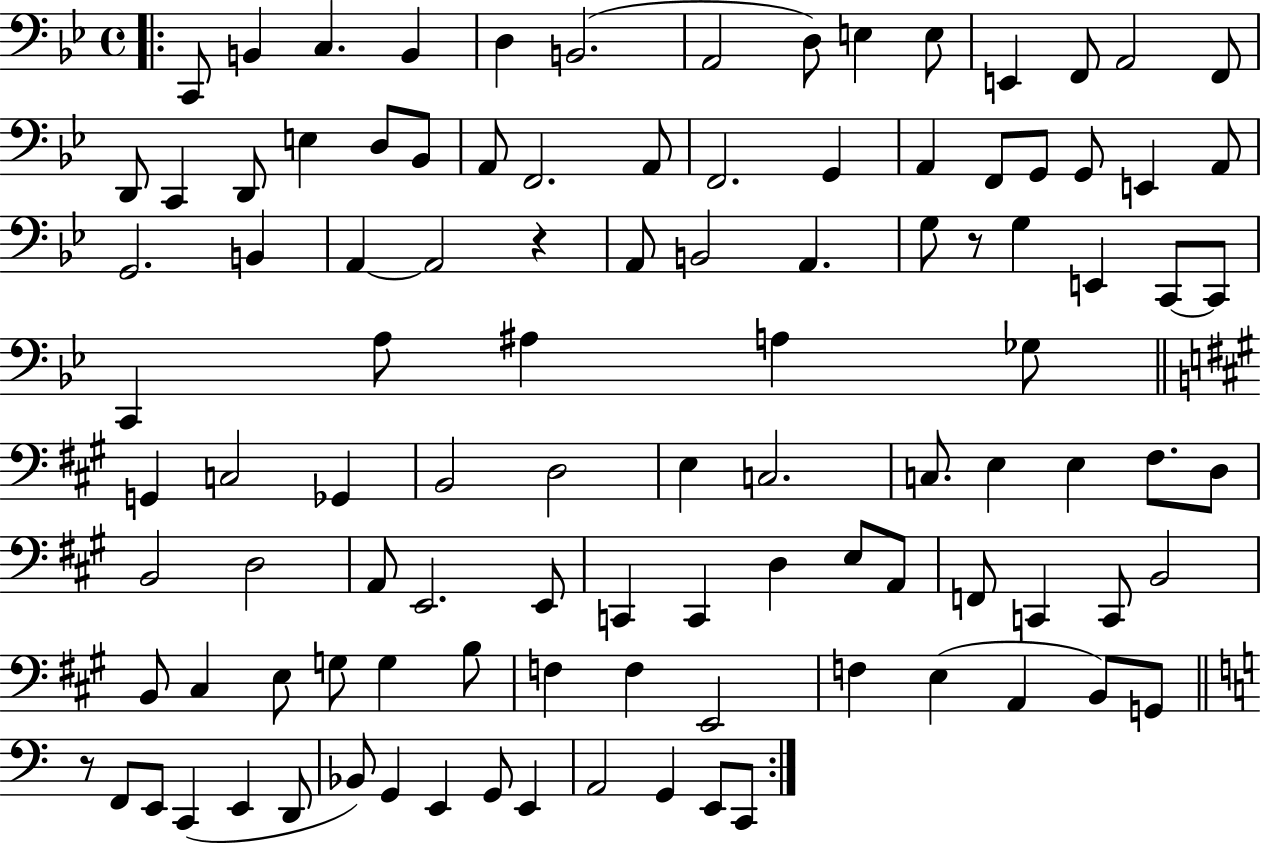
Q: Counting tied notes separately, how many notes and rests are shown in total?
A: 105